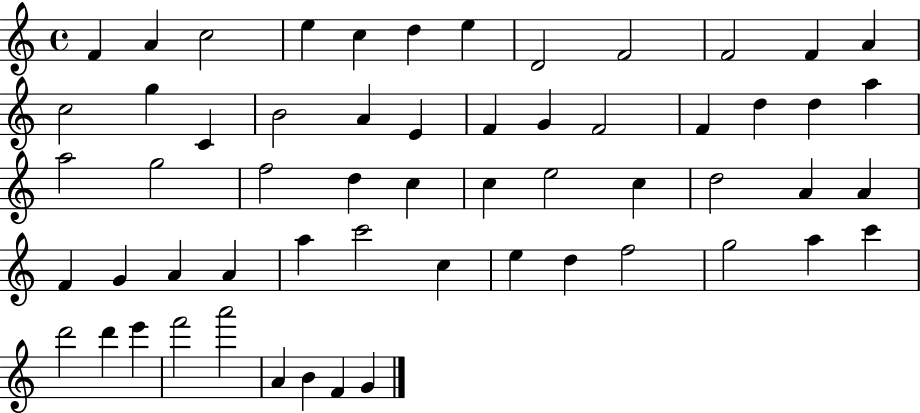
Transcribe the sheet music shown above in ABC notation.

X:1
T:
M:C
L:1/8
K:C
F2 A2 c4 | e2 c2 d2 e2 | D4 F4 | F4 F2 A2 |
c4 g2 C2 | B4 A2 E2 | F2 G2 F4 | F2 d2 d2 a2 |
a4 g4 | f4 d2 c2 | c2 e4 c2 | d4 A2 A2 |
F2 G2 A2 A2 | a2 c'4 c2 | e2 d2 f4 | g4 a2 c'2 |
d'4 d'2 e'2 | f'4 a'4 | A2 B2 F2 G2 |]